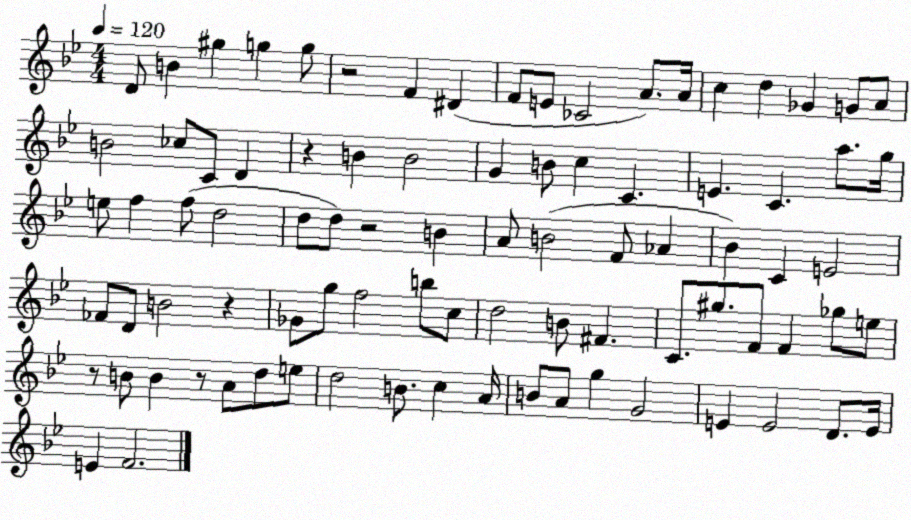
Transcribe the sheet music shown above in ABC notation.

X:1
T:
M:4/4
L:1/8
Q:1/4=120
K:Bb
D =B2 ^g2 =g2 =g | z4 F2 (^D2 | F =E _C4 A3/2) A/2 | c2 d2 _G2 =G A |
=B4 _c =C D2 | z2 =B2 =B4 | G2 =B c2 C3 | =E3 C3 a3/2 g/2 |
=e f2 (f d4 | d d) z4 =B2 | A (=B4 F _A2 | B2) C2 =E4 |
_F D =B4 z2 | _G =g f4 =b c | d4 =B ^F3 | C3/2 ^g3/2 F F2 _g =e |
z =B =B2 z A d =e | d4 =B3/2 c2 A/2 | =B A g2 G4 | =E2 =E4 D3/2 =E/2 |
=E2 F6 |]